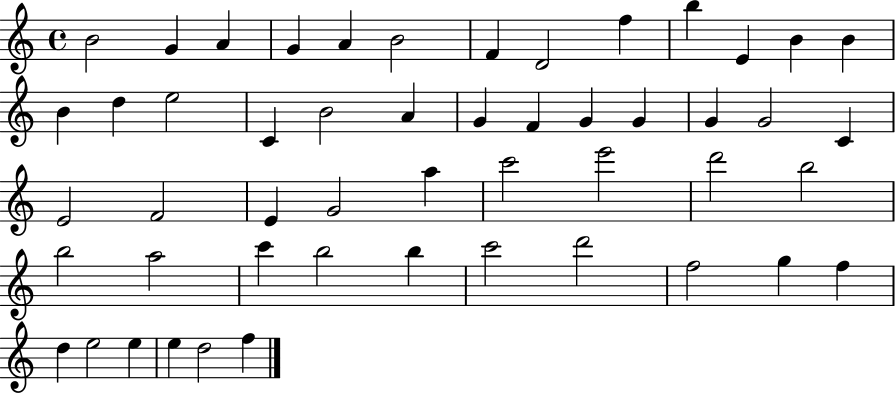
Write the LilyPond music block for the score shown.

{
  \clef treble
  \time 4/4
  \defaultTimeSignature
  \key c \major
  b'2 g'4 a'4 | g'4 a'4 b'2 | f'4 d'2 f''4 | b''4 e'4 b'4 b'4 | \break b'4 d''4 e''2 | c'4 b'2 a'4 | g'4 f'4 g'4 g'4 | g'4 g'2 c'4 | \break e'2 f'2 | e'4 g'2 a''4 | c'''2 e'''2 | d'''2 b''2 | \break b''2 a''2 | c'''4 b''2 b''4 | c'''2 d'''2 | f''2 g''4 f''4 | \break d''4 e''2 e''4 | e''4 d''2 f''4 | \bar "|."
}